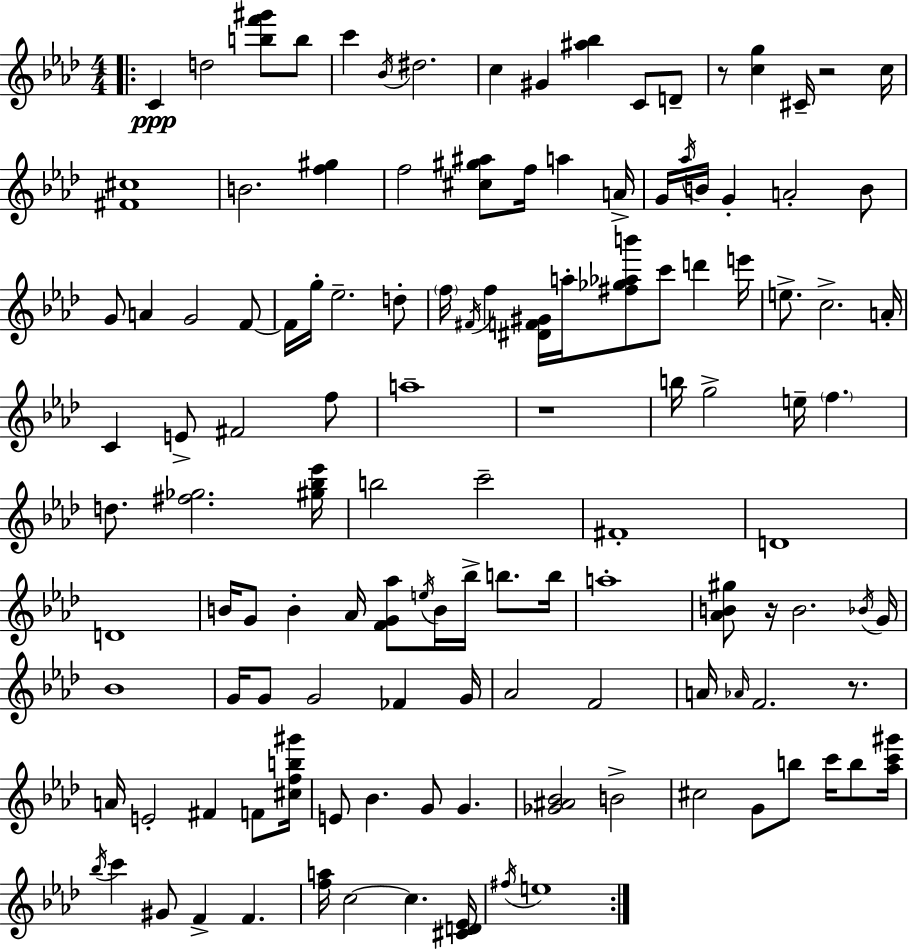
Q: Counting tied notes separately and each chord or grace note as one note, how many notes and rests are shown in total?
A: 125